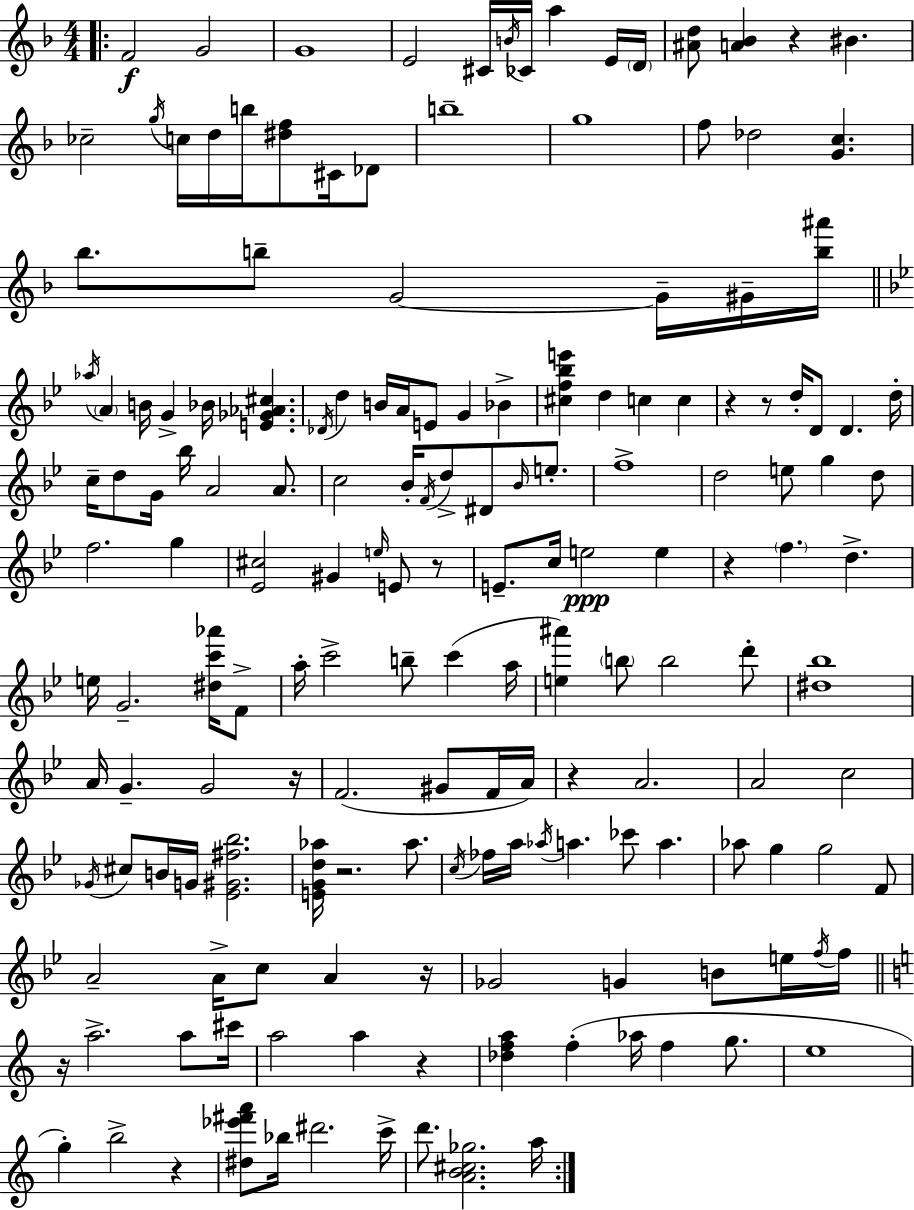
F4/h G4/h G4/w E4/h C#4/s {B4/s} Cb4/s A5/q E4/s D4/s [A#4,D5]/e [A4,Bb4]/q R/q B#4/q. Cb5/h {G5/s} C5/s D5/s B5/s [D#5,F5]/e C#4/s Db4/e B5/w G5/w F5/e Db5/h [G4,C5]/q. Bb5/e. B5/e G4/h G4/s G#4/s [B5,A#6]/s {Ab5/s} A4/q B4/s G4/q Bb4/s [E4,Gb4,Ab4,C#5]/q. {Db4/s} D5/q B4/s A4/s E4/e G4/q Bb4/q [C#5,F5,Bb5,E6]/q D5/q C5/q C5/q R/q R/e D5/s D4/e D4/q. D5/s C5/s D5/e G4/s Bb5/s A4/h A4/e. C5/h Bb4/s {F4/s} D5/e D#4/e {Bb4/s} E5/e. F5/w D5/h E5/e G5/q D5/e F5/h. G5/q [Eb4,C#5]/h G#4/q {E5/s} E4/e R/e E4/e. C5/s E5/h E5/q R/q F5/q. D5/q. E5/s G4/h. [D#5,C6,Ab6]/s F4/e A5/s C6/h B5/e C6/q A5/s [E5,A#6]/q B5/e B5/h D6/e [D#5,Bb5]/w A4/s G4/q. G4/h R/s F4/h. G#4/e F4/s A4/s R/q A4/h. A4/h C5/h {Gb4/s} C#5/e B4/s G4/s [Eb4,G#4,F#5,Bb5]/h. [E4,G4,D5,Ab5]/s R/h. Ab5/e. {C5/s} Fb5/s A5/s {Ab5/s} A5/q. Cb6/e A5/q. Ab5/e G5/q G5/h F4/e A4/h A4/s C5/e A4/q R/s Gb4/h G4/q B4/e E5/s {F5/s} F5/s R/s A5/h. A5/e C#6/s A5/h A5/q R/q [Db5,F5,A5]/q F5/q Ab5/s F5/q G5/e. E5/w G5/q B5/h R/q [D#5,Eb6,F#6,A6]/e Bb5/s D#6/h. C6/s D6/e. [A4,B4,C#5,Gb5]/h. A5/s